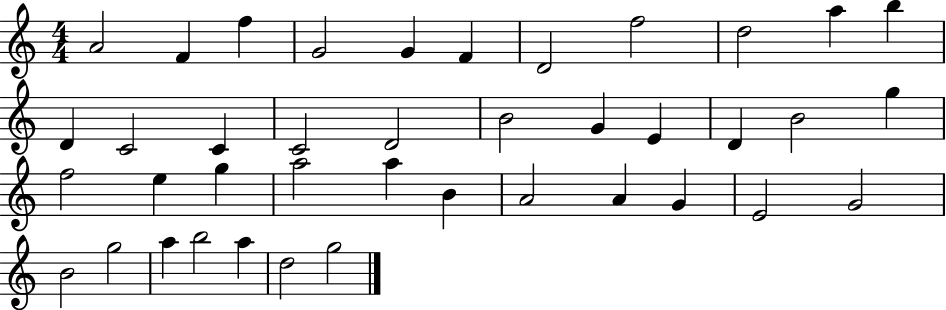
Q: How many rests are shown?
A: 0